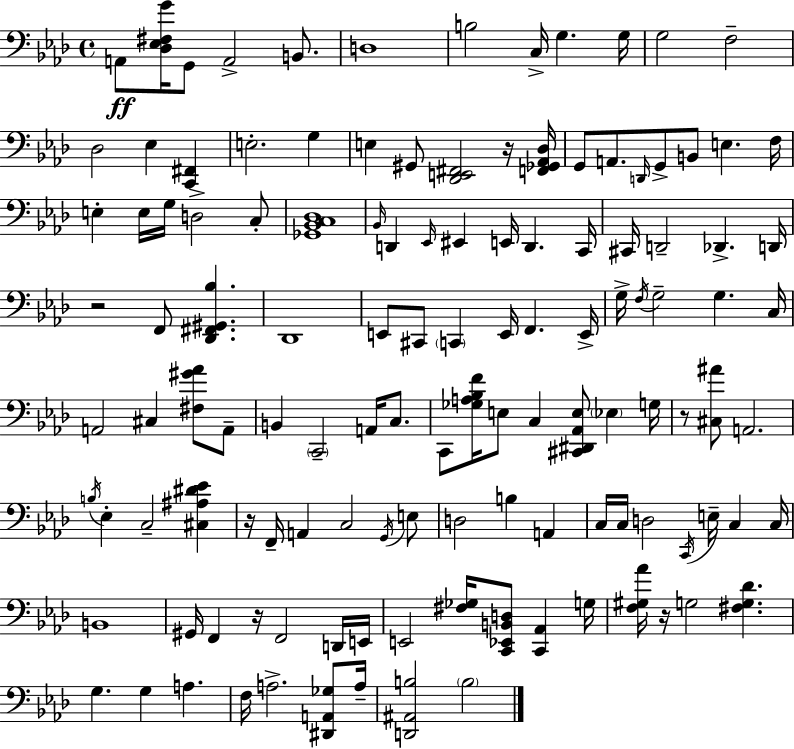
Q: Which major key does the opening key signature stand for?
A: Ab major